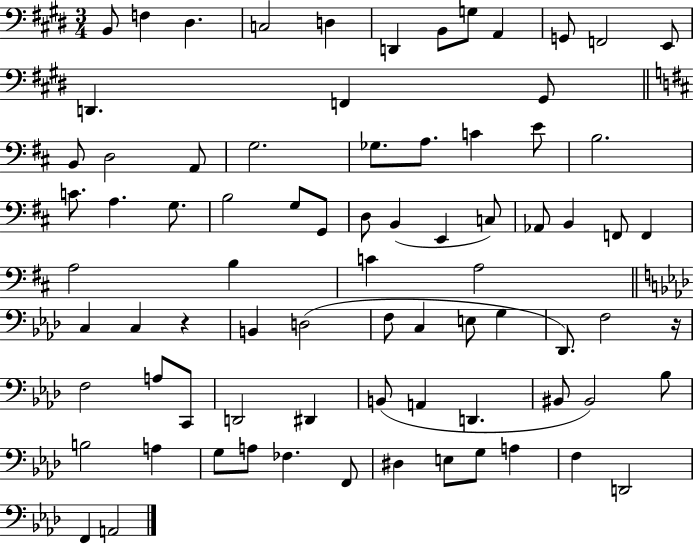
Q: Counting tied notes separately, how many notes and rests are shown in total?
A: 79